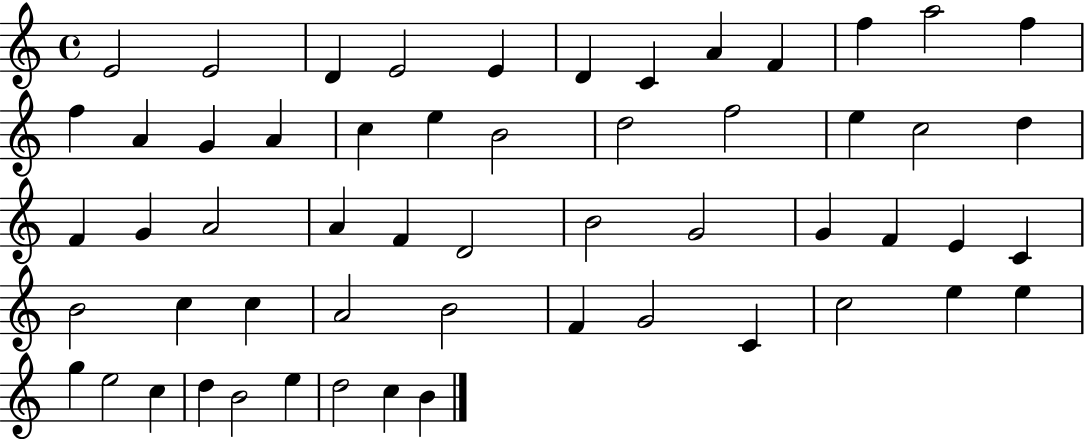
{
  \clef treble
  \time 4/4
  \defaultTimeSignature
  \key c \major
  e'2 e'2 | d'4 e'2 e'4 | d'4 c'4 a'4 f'4 | f''4 a''2 f''4 | \break f''4 a'4 g'4 a'4 | c''4 e''4 b'2 | d''2 f''2 | e''4 c''2 d''4 | \break f'4 g'4 a'2 | a'4 f'4 d'2 | b'2 g'2 | g'4 f'4 e'4 c'4 | \break b'2 c''4 c''4 | a'2 b'2 | f'4 g'2 c'4 | c''2 e''4 e''4 | \break g''4 e''2 c''4 | d''4 b'2 e''4 | d''2 c''4 b'4 | \bar "|."
}